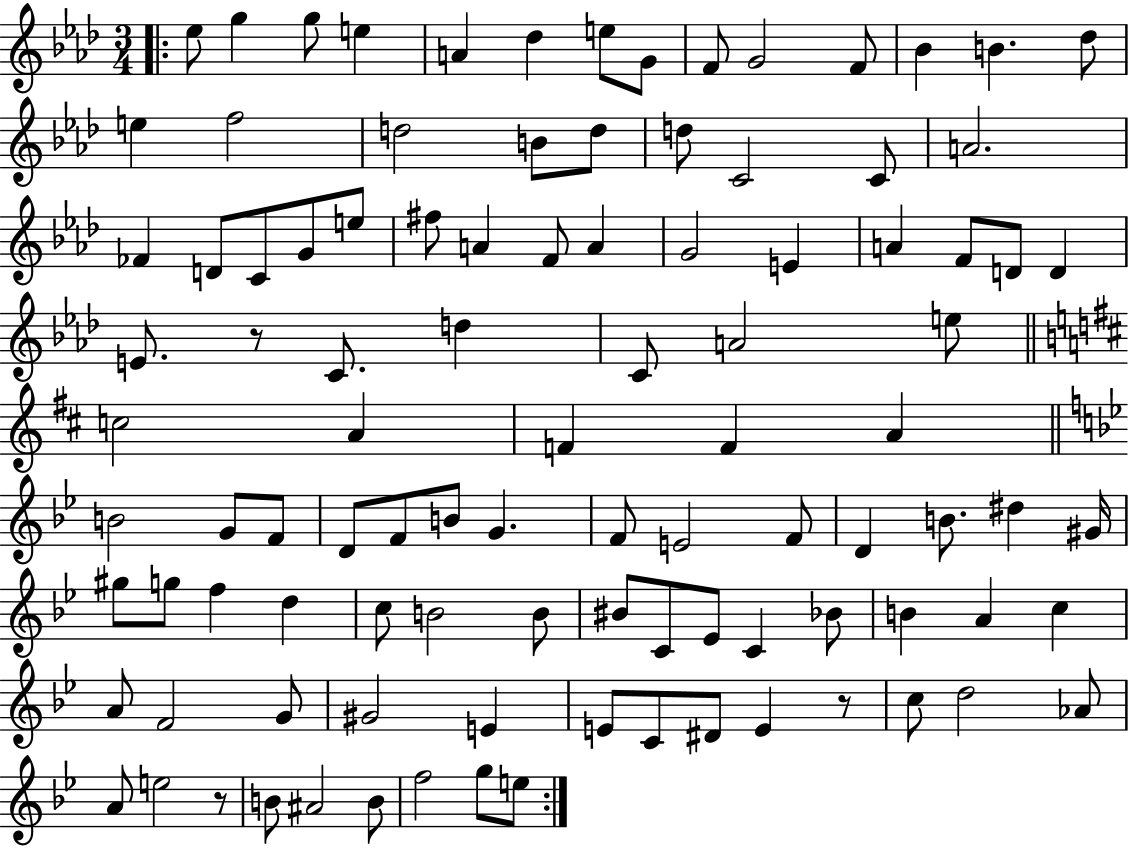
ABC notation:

X:1
T:
M:3/4
L:1/8
K:Ab
|: e g2 g =e2 | =A2 d2 =e G | F G4 F | B2 =B3 d |
=e2 f4 | =d4 =B =d | =d C4 C | =A6 |
_F2 =D C G =e | ^f =A2 =F =A2 | G4 =E2 | =A2 F =D =D2 |
=E3/2 z C3/2 =d2 | C =A4 =e ||
K:Bm
=c4 A2 | =F2 =F2 A2 ||
K:Bb
=B4 G F | D F =B G3 | F =E4 F | D2 =B3/2 ^d2 ^G/2 |
^g =g f2 d2 | c =B4 =B | ^B C E C2 _B | =B2 A2 c2 |
A F4 G | ^G4 =E2 | =E C ^D =E2 z | c d4 _A |
A =e4 z | =B ^A4 =B | f4 g =e :|